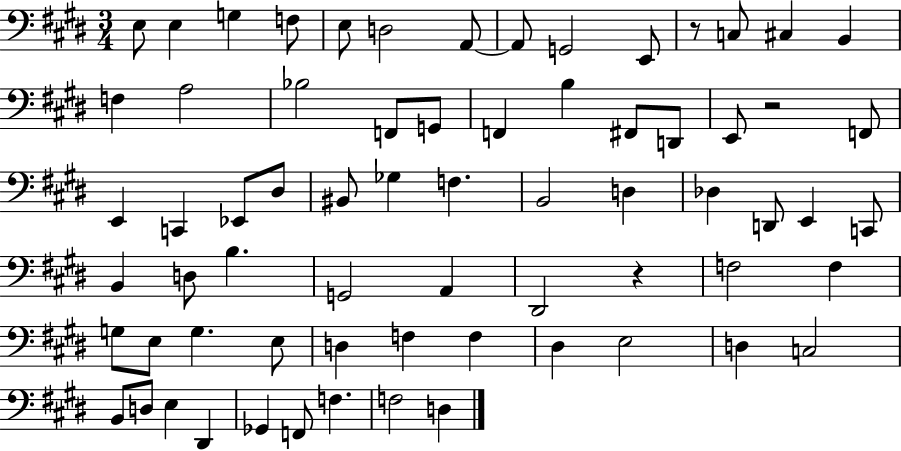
{
  \clef bass
  \numericTimeSignature
  \time 3/4
  \key e \major
  e8 e4 g4 f8 | e8 d2 a,8~ | a,8 g,2 e,8 | r8 c8 cis4 b,4 | \break f4 a2 | bes2 f,8 g,8 | f,4 b4 fis,8 d,8 | e,8 r2 f,8 | \break e,4 c,4 ees,8 dis8 | bis,8 ges4 f4. | b,2 d4 | des4 d,8 e,4 c,8 | \break b,4 d8 b4. | g,2 a,4 | dis,2 r4 | f2 f4 | \break g8 e8 g4. e8 | d4 f4 f4 | dis4 e2 | d4 c2 | \break b,8 d8 e4 dis,4 | ges,4 f,8 f4. | f2 d4 | \bar "|."
}